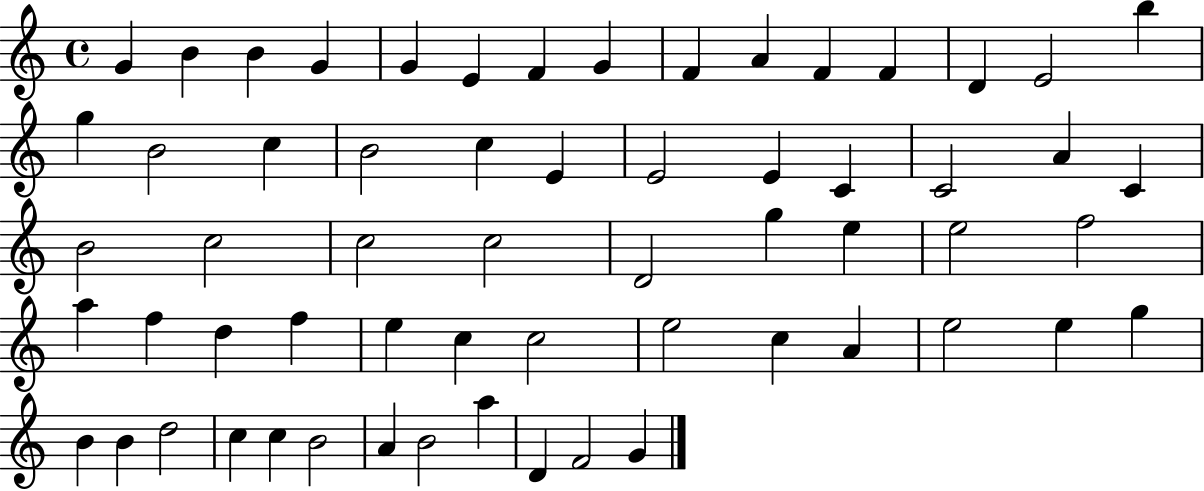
X:1
T:
M:C
L:1/8
K:C
G2 B2 B2 G2 | G2 E2 F2 G2 | F2 A2 F2 F2 | D2 E4 b2 |
g2 B4 c2 | B4 c2 E2 | E4 E2 C2 | C4 A2 C2 |
B4 c4 | c4 c4 | D4 g2 e2 | e4 f4 |
a2 f2 d2 f2 | e2 c2 c4 | e4 c2 A2 | e4 e2 g2 |
B2 B2 d4 | c2 c2 B4 | A2 B4 a2 | D2 F4 G2 |]